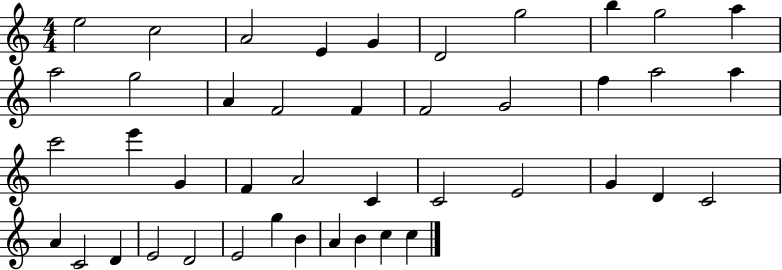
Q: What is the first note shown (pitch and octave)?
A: E5